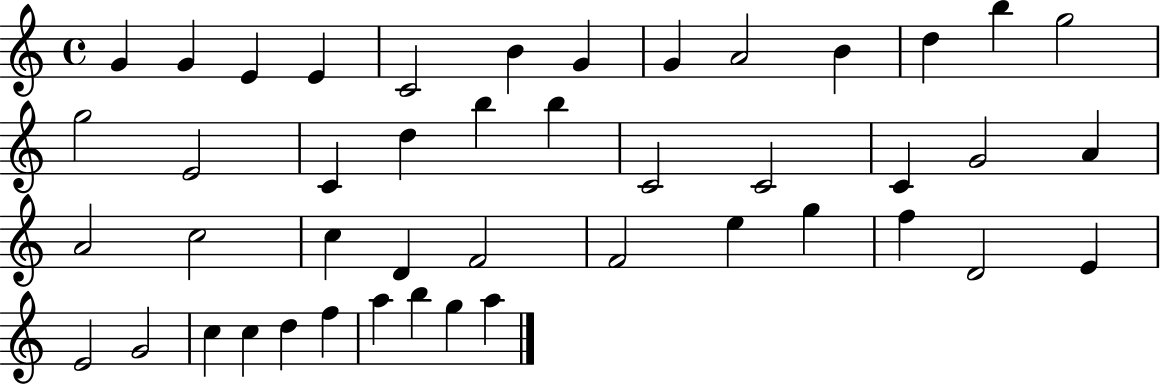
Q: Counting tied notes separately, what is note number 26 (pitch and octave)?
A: C5